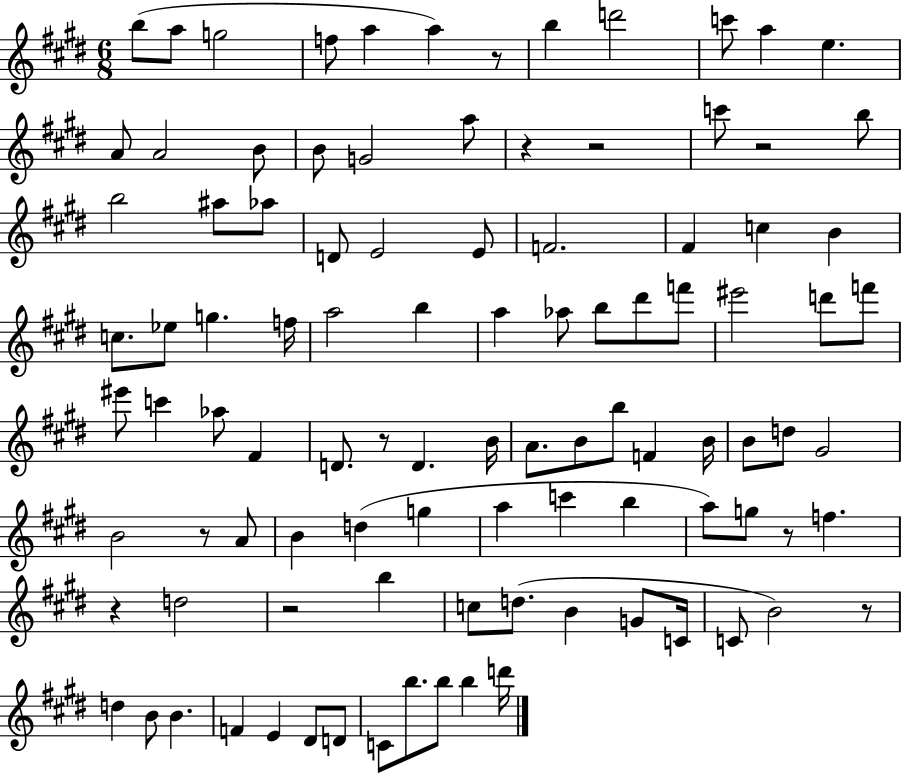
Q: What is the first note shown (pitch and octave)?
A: B5